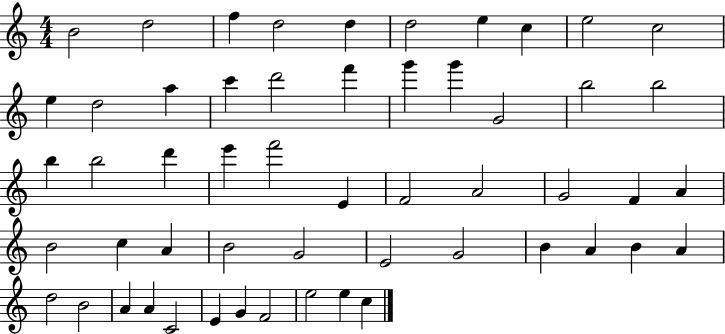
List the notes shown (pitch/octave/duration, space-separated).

B4/h D5/h F5/q D5/h D5/q D5/h E5/q C5/q E5/h C5/h E5/q D5/h A5/q C6/q D6/h F6/q G6/q G6/q G4/h B5/h B5/h B5/q B5/h D6/q E6/q F6/h E4/q F4/h A4/h G4/h F4/q A4/q B4/h C5/q A4/q B4/h G4/h E4/h G4/h B4/q A4/q B4/q A4/q D5/h B4/h A4/q A4/q C4/h E4/q G4/q F4/h E5/h E5/q C5/q